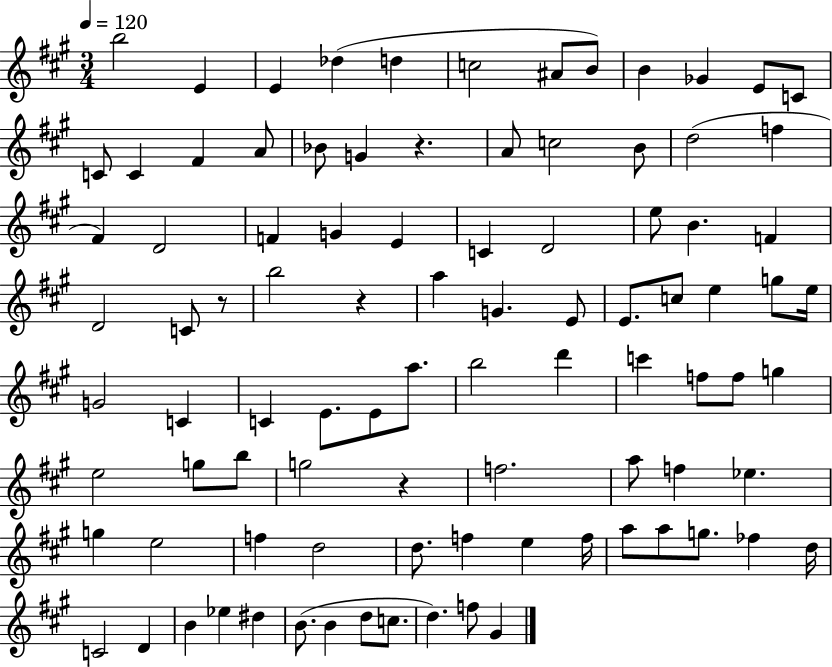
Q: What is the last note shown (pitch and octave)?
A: G#4